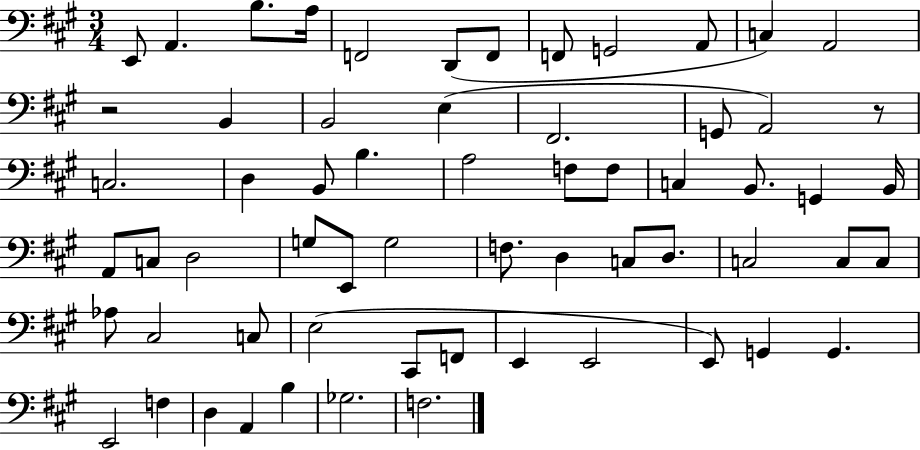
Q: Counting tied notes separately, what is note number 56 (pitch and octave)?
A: D3